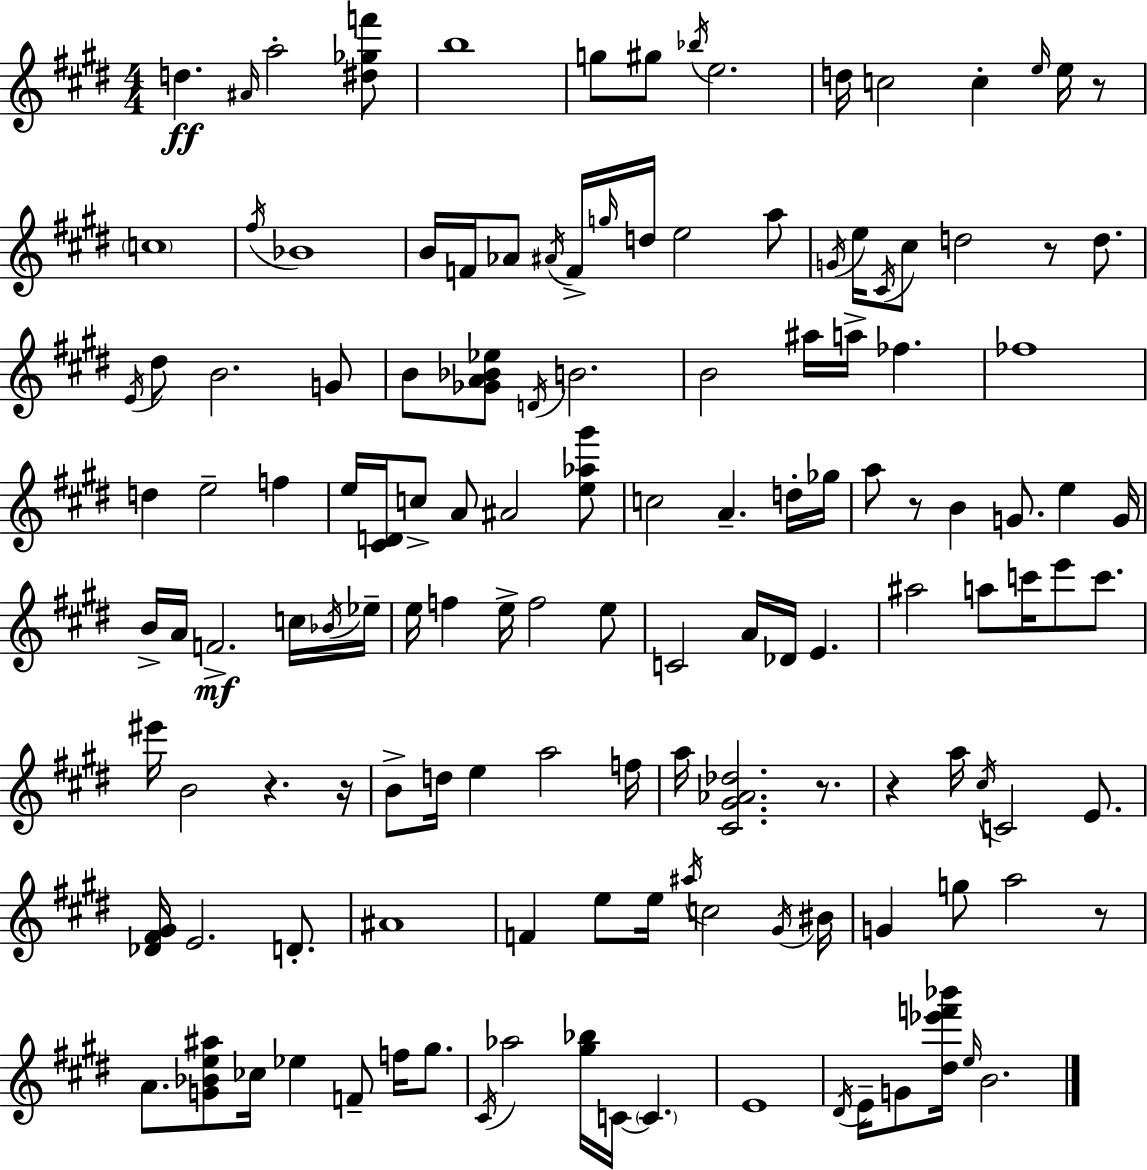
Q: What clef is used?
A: treble